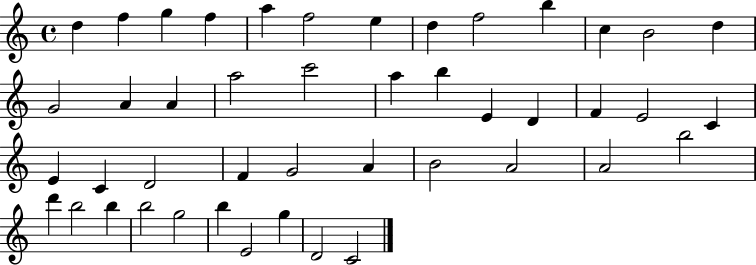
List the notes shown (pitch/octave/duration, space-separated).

D5/q F5/q G5/q F5/q A5/q F5/h E5/q D5/q F5/h B5/q C5/q B4/h D5/q G4/h A4/q A4/q A5/h C6/h A5/q B5/q E4/q D4/q F4/q E4/h C4/q E4/q C4/q D4/h F4/q G4/h A4/q B4/h A4/h A4/h B5/h D6/q B5/h B5/q B5/h G5/h B5/q E4/h G5/q D4/h C4/h